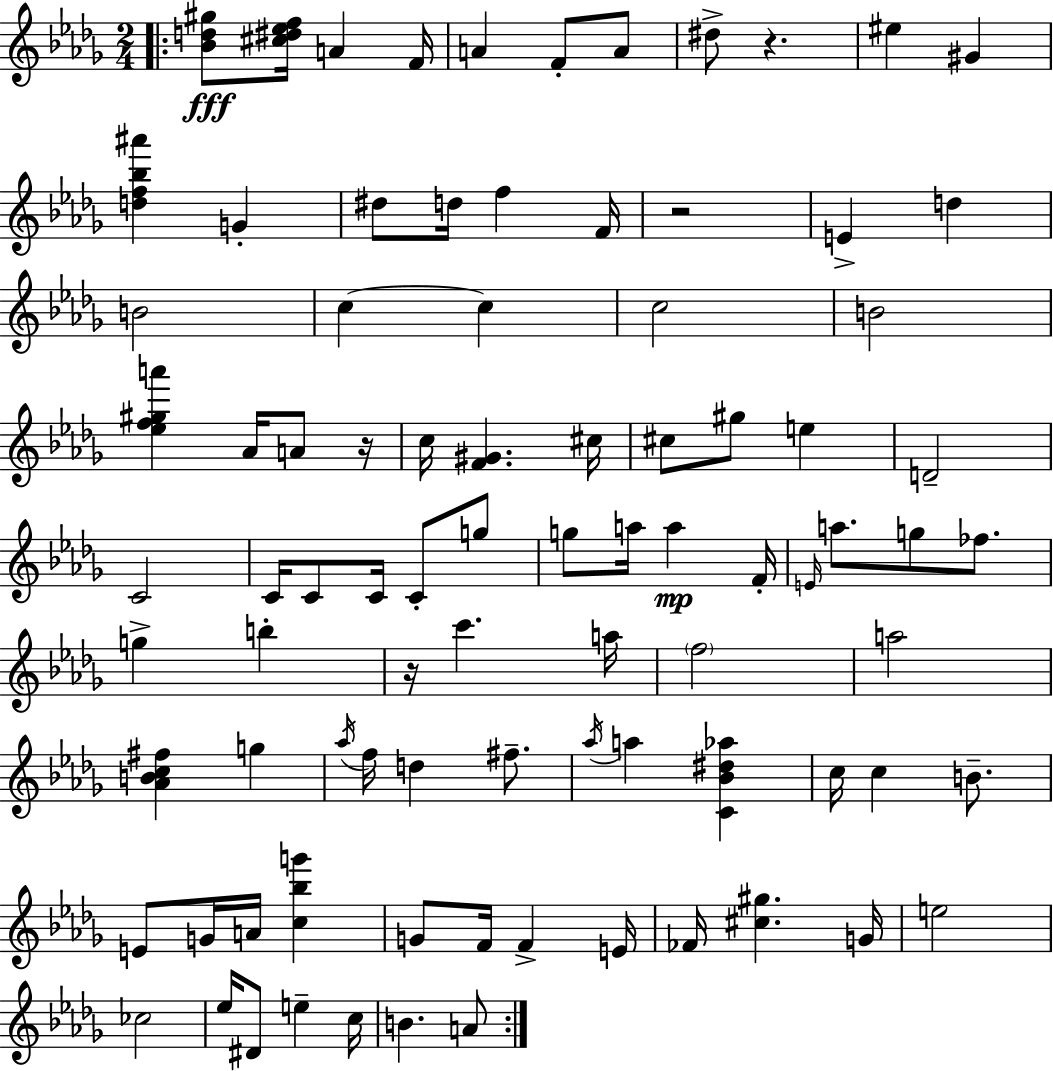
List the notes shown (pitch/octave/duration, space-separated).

[Bb4,D5,G#5]/e [C#5,D#5,Eb5,F5]/s A4/q F4/s A4/q F4/e A4/e D#5/e R/q. E#5/q G#4/q [D5,F5,Bb5,A#6]/q G4/q D#5/e D5/s F5/q F4/s R/h E4/q D5/q B4/h C5/q C5/q C5/h B4/h [Eb5,F5,G#5,A6]/q Ab4/s A4/e R/s C5/s [F4,G#4]/q. C#5/s C#5/e G#5/e E5/q D4/h C4/h C4/s C4/e C4/s C4/e G5/e G5/e A5/s A5/q F4/s {E4/s} A5/e. G5/e Fb5/e. G5/q B5/q R/s C6/q. A5/s F5/h A5/h [Ab4,B4,C5,F#5]/q G5/q {Ab5/s} F5/s D5/q F#5/e. {Ab5/s} A5/q [C4,Bb4,D#5,Ab5]/q C5/s C5/q B4/e. E4/e G4/s A4/s [C5,Bb5,G6]/q G4/e F4/s F4/q E4/s Fb4/s [C#5,G#5]/q. G4/s E5/h Cb5/h Eb5/s D#4/e E5/q C5/s B4/q. A4/e